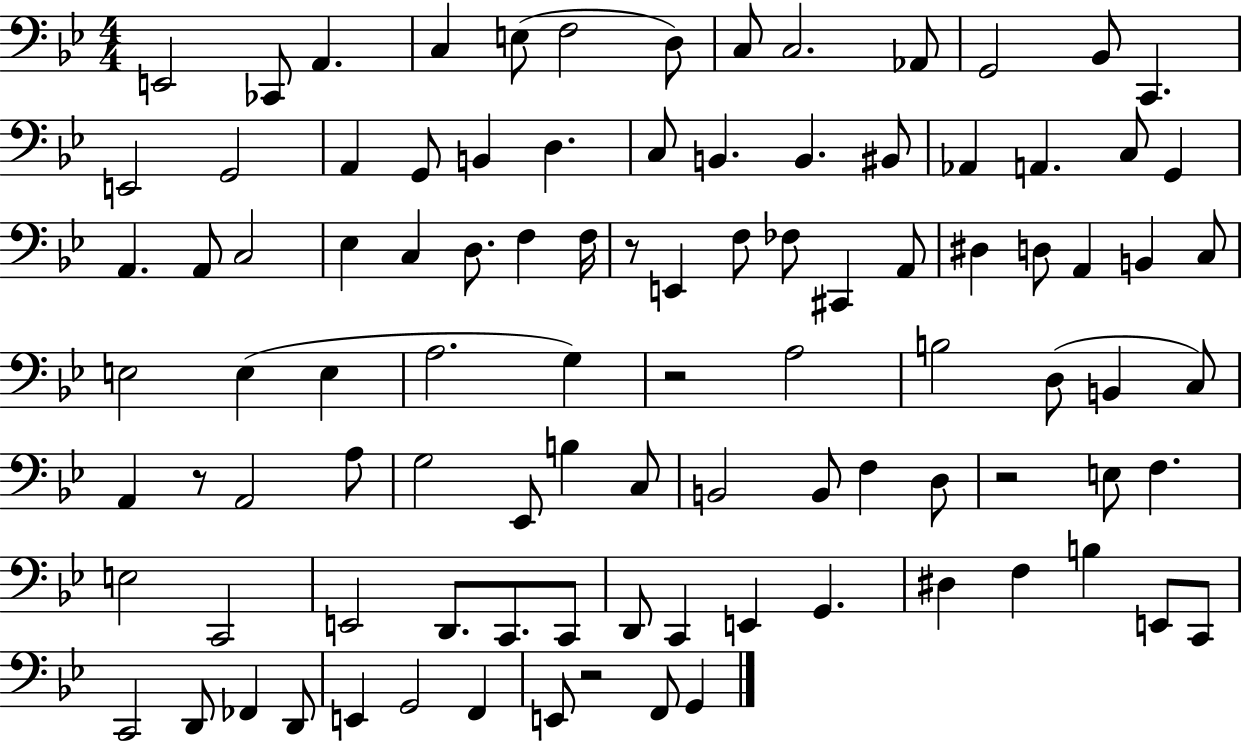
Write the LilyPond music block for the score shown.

{
  \clef bass
  \numericTimeSignature
  \time 4/4
  \key bes \major
  e,2 ces,8 a,4. | c4 e8( f2 d8) | c8 c2. aes,8 | g,2 bes,8 c,4. | \break e,2 g,2 | a,4 g,8 b,4 d4. | c8 b,4. b,4. bis,8 | aes,4 a,4. c8 g,4 | \break a,4. a,8 c2 | ees4 c4 d8. f4 f16 | r8 e,4 f8 fes8 cis,4 a,8 | dis4 d8 a,4 b,4 c8 | \break e2 e4( e4 | a2. g4) | r2 a2 | b2 d8( b,4 c8) | \break a,4 r8 a,2 a8 | g2 ees,8 b4 c8 | b,2 b,8 f4 d8 | r2 e8 f4. | \break e2 c,2 | e,2 d,8. c,8. c,8 | d,8 c,4 e,4 g,4. | dis4 f4 b4 e,8 c,8 | \break c,2 d,8 fes,4 d,8 | e,4 g,2 f,4 | e,8 r2 f,8 g,4 | \bar "|."
}